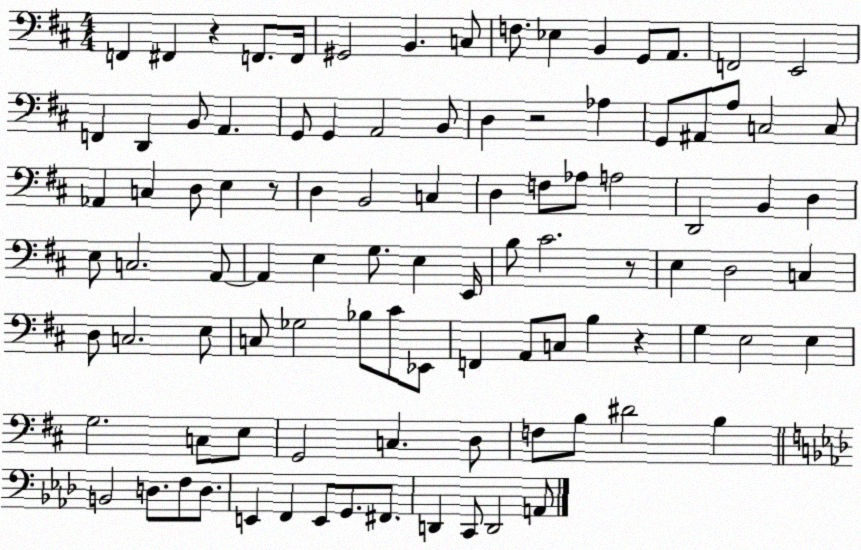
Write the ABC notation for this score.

X:1
T:
M:4/4
L:1/8
K:D clef=bass
=F,,2 ^F,,2 z2 =F,,3/2 =F,,/2 | ^G,,4 B,,3 =C, | =F,3/2 _E,2 B,,2 G,, A,,3/2 | =F,,4 E,,4 |
=F,,2 D,,2 B,, A,,3 | G,, G,,2 A,,4 B,, | D,2 z4 _A,2 | G,, ^A,, =A, =C,4 =C, |
_A,,2 =C,2 D, E,2 z | D,2 B,,4 =C,2 | D,2 =F, _A, =A,4 | D,,4 B,,2 D,2 |
E, =C,6 A,,- | A,,2 E,2 G,3/2 E,2 E,,/2 | B, C6 z | E,2 D,4 =C,2 |
D, =C,6 E, | =C, _G,4 _B, ^C _E,, | =F,,2 A,, =C, B,2 z2 | G,2 E,4 E,2 |
G,6 =C, E, | G,,4 =C,3 D, | =F, B, ^D4 B,2 ||
K:Ab clef=bass
=B,,4 =D,3/2 F, =D,3/2 | =E,,2 F,,2 =E,, G,,3/2 ^F,,3/2 | =D,,2 C,, =D,,4 =A,, |]